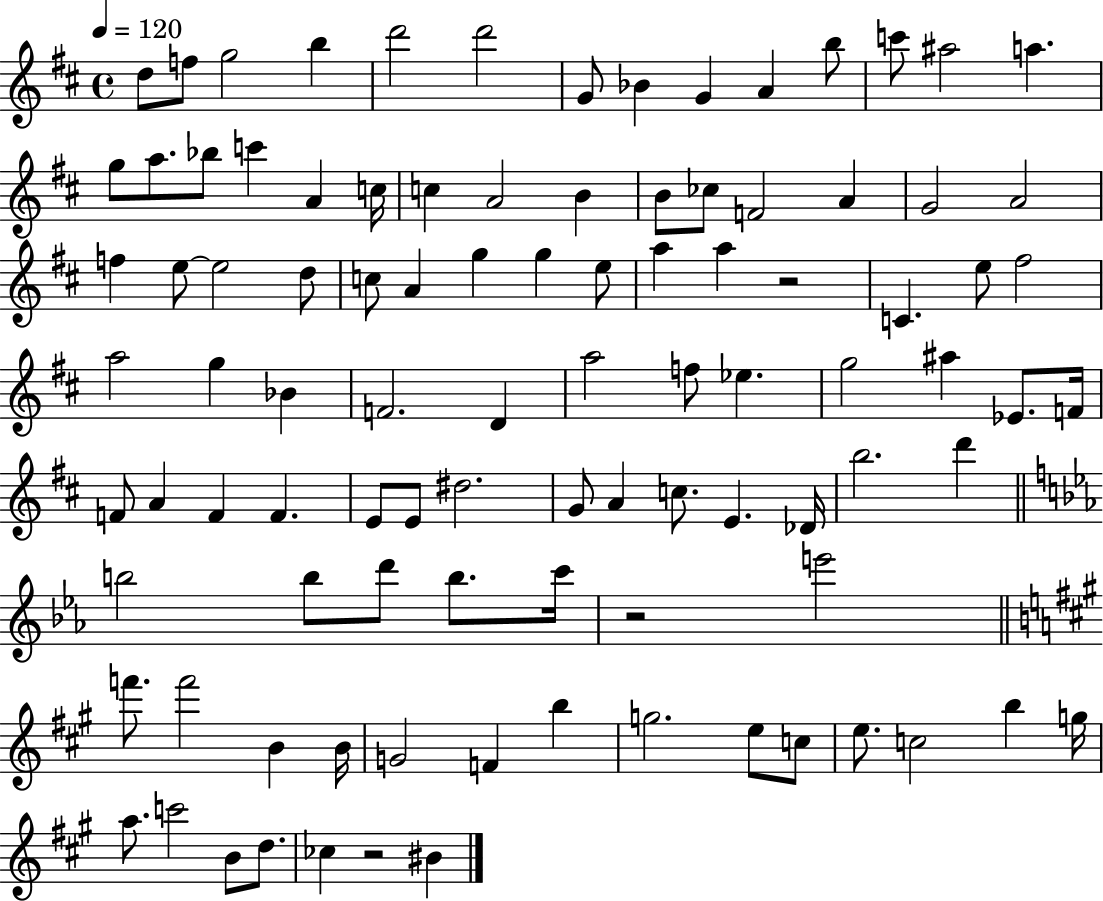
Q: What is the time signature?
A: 4/4